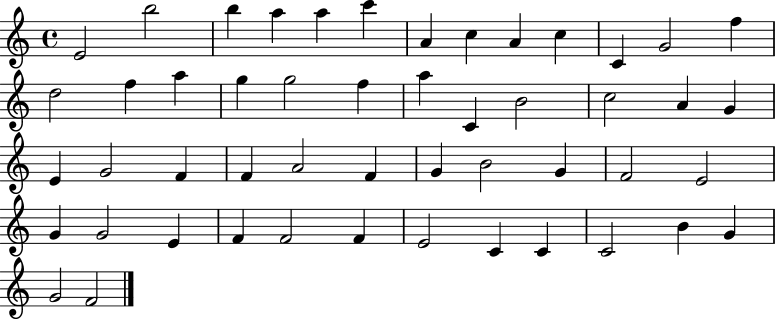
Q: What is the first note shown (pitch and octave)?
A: E4